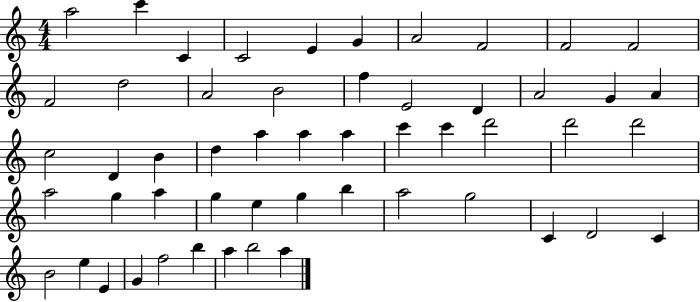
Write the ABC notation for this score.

X:1
T:
M:4/4
L:1/8
K:C
a4 c'2 C2 | C4 E2 G2 | A4 F4 | F4 F4 |
F4 d4 | A4 B4 | f2 E4 D2 | A4 G2 A2 |
c4 D2 B2 | d2 a2 a2 a2 | c'2 c'2 d'4 | d'4 d'4 |
a4 g2 a2 | g2 e2 g2 b2 | a4 g4 | C2 D4 C2 |
B4 e2 E2 | G2 f4 b2 | a2 b4 a2 |]